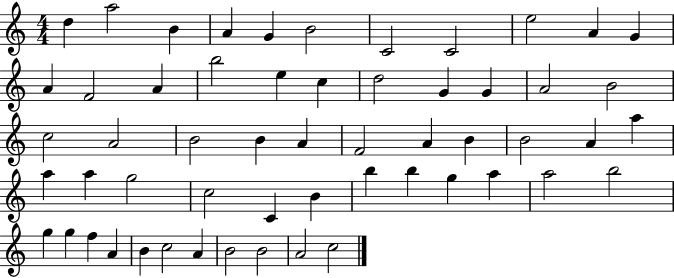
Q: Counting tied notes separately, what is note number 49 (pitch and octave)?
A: A4